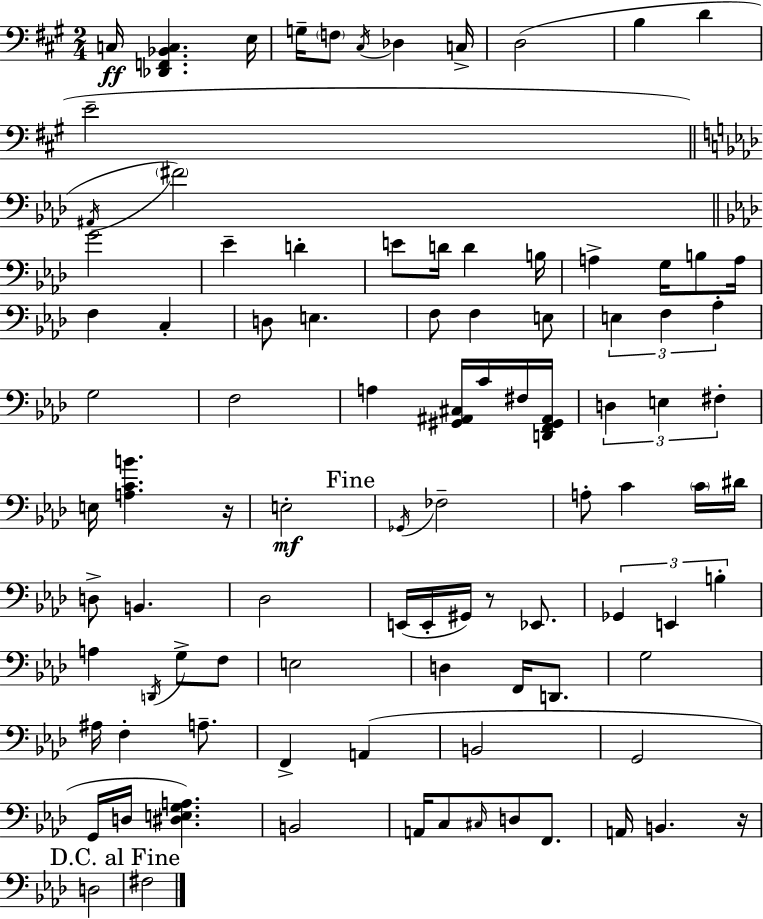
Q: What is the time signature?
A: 2/4